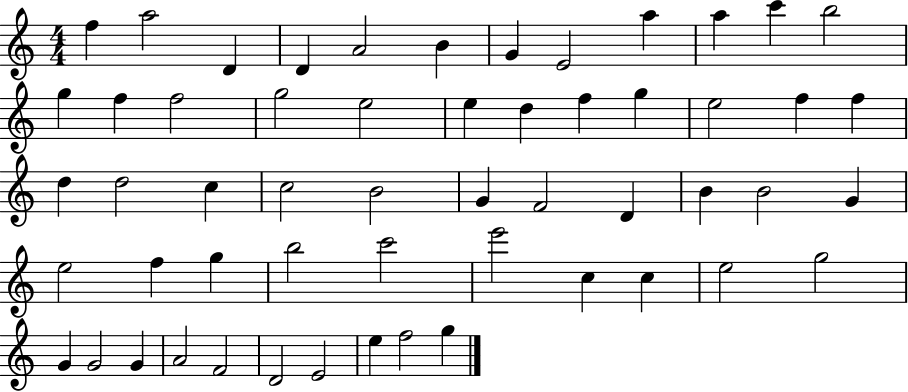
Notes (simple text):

F5/q A5/h D4/q D4/q A4/h B4/q G4/q E4/h A5/q A5/q C6/q B5/h G5/q F5/q F5/h G5/h E5/h E5/q D5/q F5/q G5/q E5/h F5/q F5/q D5/q D5/h C5/q C5/h B4/h G4/q F4/h D4/q B4/q B4/h G4/q E5/h F5/q G5/q B5/h C6/h E6/h C5/q C5/q E5/h G5/h G4/q G4/h G4/q A4/h F4/h D4/h E4/h E5/q F5/h G5/q